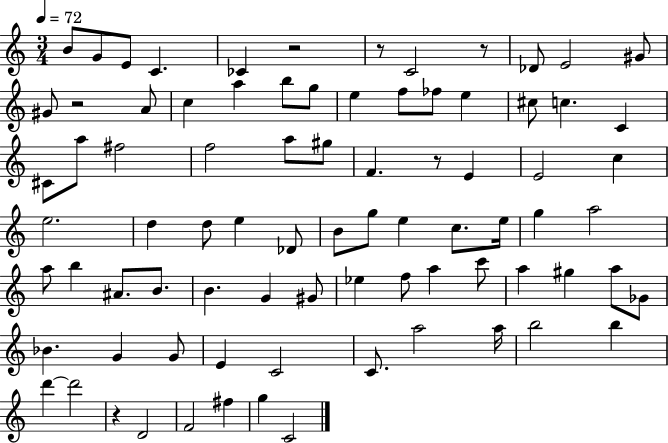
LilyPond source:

{
  \clef treble
  \numericTimeSignature
  \time 3/4
  \key c \major
  \tempo 4 = 72
  b'8 g'8 e'8 c'4. | ces'4 r2 | r8 c'2 r8 | des'8 e'2 gis'8 | \break gis'8 r2 a'8 | c''4 a''4 b''8 g''8 | e''4 f''8 fes''8 e''4 | cis''8 c''4. c'4 | \break cis'8 a''8 fis''2 | f''2 a''8 gis''8 | f'4. r8 e'4 | e'2 c''4 | \break e''2. | d''4 d''8 e''4 des'8 | b'8 g''8 e''4 c''8. e''16 | g''4 a''2 | \break a''8 b''4 ais'8. b'8. | b'4. g'4 gis'8 | ees''4 f''8 a''4 c'''8 | a''4 gis''4 a''8 ges'8 | \break bes'4. g'4 g'8 | e'4 c'2 | c'8. a''2 a''16 | b''2 b''4 | \break d'''4~ d'''2 | r4 d'2 | f'2 fis''4 | g''4 c'2 | \break \bar "|."
}